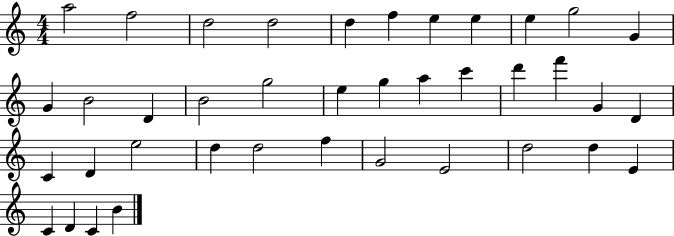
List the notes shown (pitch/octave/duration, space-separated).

A5/h F5/h D5/h D5/h D5/q F5/q E5/q E5/q E5/q G5/h G4/q G4/q B4/h D4/q B4/h G5/h E5/q G5/q A5/q C6/q D6/q F6/q G4/q D4/q C4/q D4/q E5/h D5/q D5/h F5/q G4/h E4/h D5/h D5/q E4/q C4/q D4/q C4/q B4/q